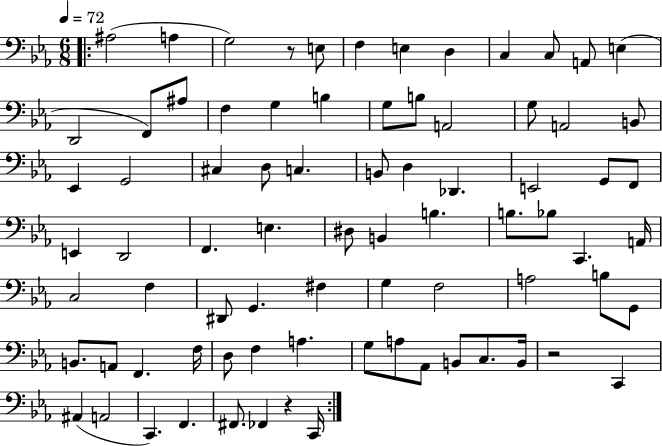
{
  \clef bass
  \numericTimeSignature
  \time 6/8
  \key ees \major
  \tempo 4 = 72
  \repeat volta 2 { \bar ".|:" ais2( a4 | g2) r8 e8 | f4 e4 d4 | c4 c8 a,8 e4( | \break d,2 f,8) ais8 | f4 g4 b4 | g8 b8 a,2 | g8 a,2 b,8 | \break ees,4 g,2 | cis4 d8 c4. | b,8 d4 des,4. | e,2 g,8 f,8 | \break e,4 d,2 | f,4. e4. | dis8 b,4 b4. | b8. bes8 c,4. a,16 | \break c2 f4 | dis,8 g,4. fis4 | g4 f2 | a2 b8 g,8 | \break b,8. a,8 f,4. f16 | d8 f4 a4. | g8 a8 aes,8 b,8 c8. b,16 | r2 c,4 | \break ais,4( a,2 | c,4.) f,4. | fis,8. fes,4 r4 c,16 | }
}